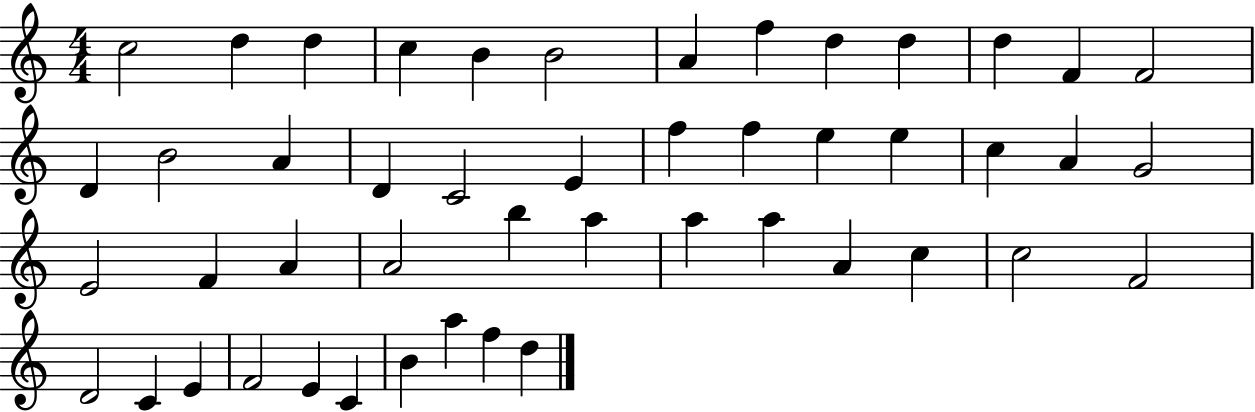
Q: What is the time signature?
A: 4/4